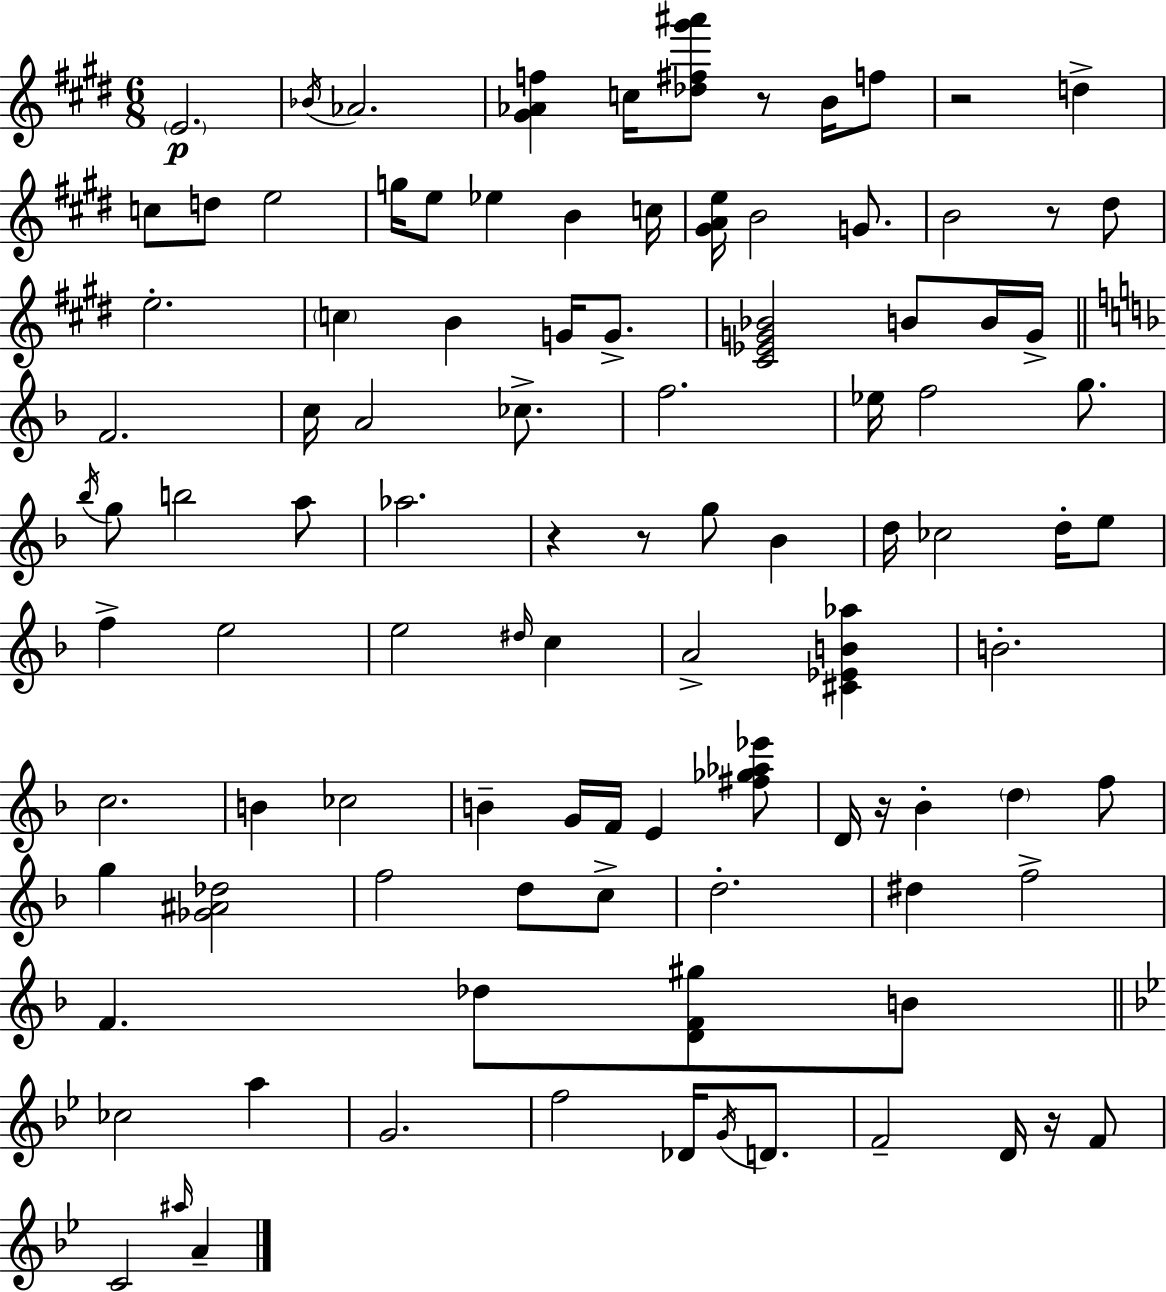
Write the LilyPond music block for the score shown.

{
  \clef treble
  \numericTimeSignature
  \time 6/8
  \key e \major
  \parenthesize e'2.\p | \acciaccatura { bes'16 } aes'2. | <gis' aes' f''>4 c''16 <des'' fis'' gis''' ais'''>8 r8 b'16 f''8 | r2 d''4-> | \break c''8 d''8 e''2 | g''16 e''8 ees''4 b'4 c''16 | <gis' a' e''>16 b'2 g'8. | b'2 r8 dis''8 | \break e''2.-. | \parenthesize c''4 b'4 g'16 g'8.-> | <cis' ees' g' bes'>2 b'8 b'16 g'16-> | \bar "||" \break \key f \major f'2. | c''16 a'2 ces''8.-> | f''2. | ees''16 f''2 g''8. | \break \acciaccatura { bes''16 } g''8 b''2 a''8 | aes''2. | r4 r8 g''8 bes'4 | d''16 ces''2 d''16-. e''8 | \break f''4-> e''2 | e''2 \grace { dis''16 } c''4 | a'2-> <cis' ees' b' aes''>4 | b'2.-. | \break c''2. | b'4 ces''2 | b'4-- g'16 f'16 e'4 <fis'' ges'' aes'' ees'''>8 | d'16 r16 bes'4-. \parenthesize d''4 f''8 | \break g''4 <ges' ais' des''>2 | f''2 d''8 c''8-> | d''2.-. | dis''4 f''2-> | \break f'4. des''8 <d' f' gis''>8 b'8 | \bar "||" \break \key bes \major ces''2 a''4 | g'2. | f''2 des'16 \acciaccatura { g'16 } d'8. | f'2-- d'16 r16 f'8 | \break c'2 \grace { ais''16 } a'4-- | \bar "|."
}